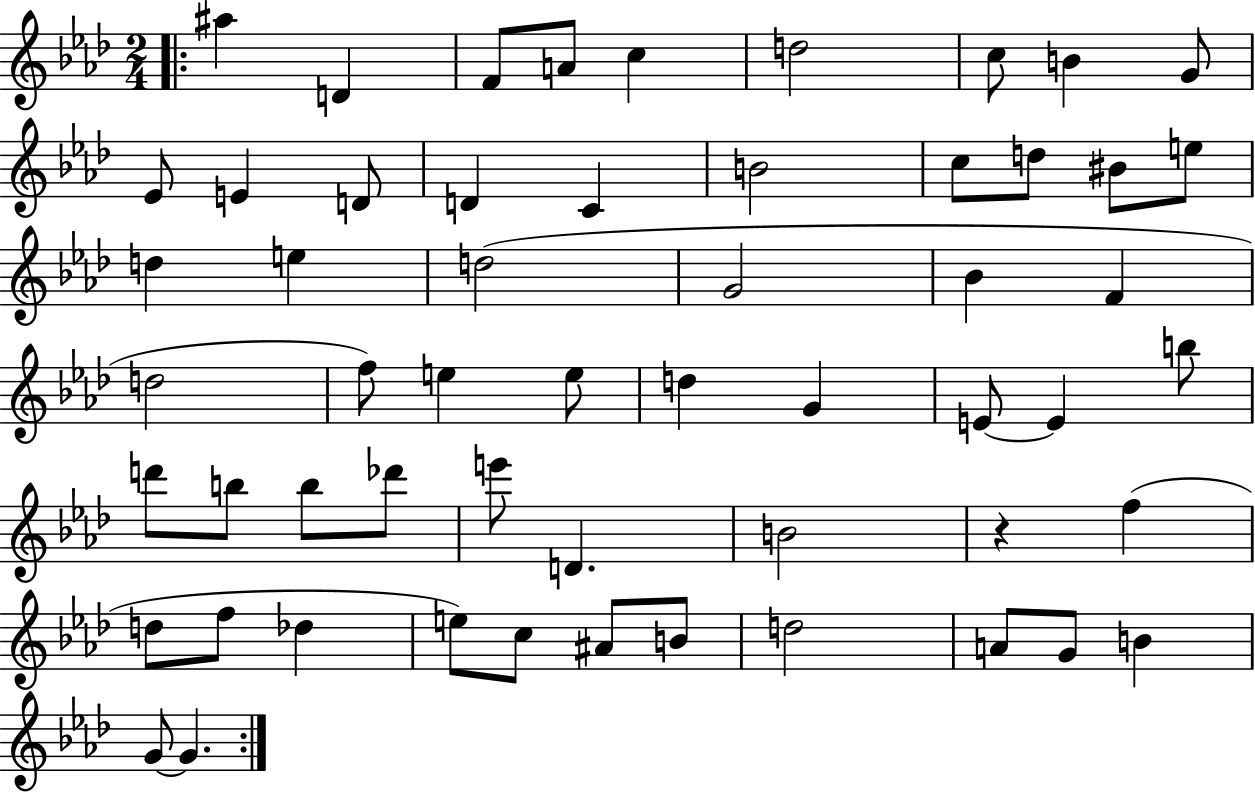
X:1
T:
M:2/4
L:1/8
K:Ab
|: ^a2 =D2 | F =A c2 | =d4 | c =B2 G |
E =E2 =D | =D2 C2 | =B4 | c =d ^B =e |
=d2 =e2 | (=d4 | G4 | B2 F2 |
=d4 | f) =e2 =e | =d2 G2 | =E- =E2 =b |
=d' =b =b _d' | =e' =D3 | =B4 | z2 (f2 |
=d f _d2 | =e) c ^A =B | =d4 | =A G =B2 |
G- G3 :|